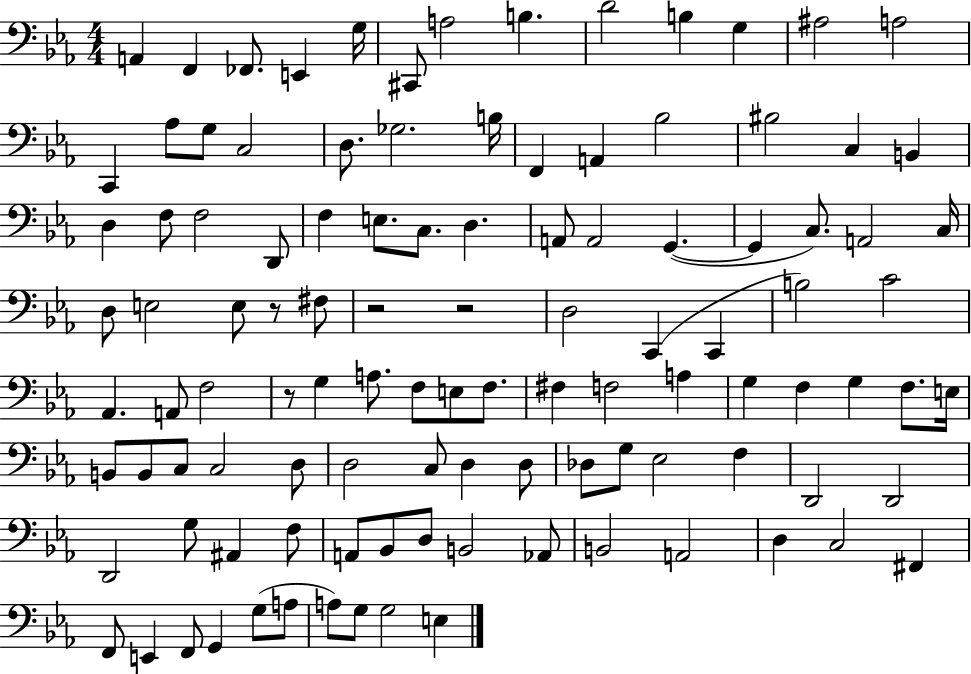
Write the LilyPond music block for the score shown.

{
  \clef bass
  \numericTimeSignature
  \time 4/4
  \key ees \major
  a,4 f,4 fes,8. e,4 g16 | cis,8 a2 b4. | d'2 b4 g4 | ais2 a2 | \break c,4 aes8 g8 c2 | d8. ges2. b16 | f,4 a,4 bes2 | bis2 c4 b,4 | \break d4 f8 f2 d,8 | f4 e8. c8. d4. | a,8 a,2 g,4.~( | g,4 c8.) a,2 c16 | \break d8 e2 e8 r8 fis8 | r2 r2 | d2 c,4( c,4 | b2) c'2 | \break aes,4. a,8 f2 | r8 g4 a8. f8 e8 f8. | fis4 f2 a4 | g4 f4 g4 f8. e16 | \break b,8 b,8 c8 c2 d8 | d2 c8 d4 d8 | des8 g8 ees2 f4 | d,2 d,2 | \break d,2 g8 ais,4 f8 | a,8 bes,8 d8 b,2 aes,8 | b,2 a,2 | d4 c2 fis,4 | \break f,8 e,4 f,8 g,4 g8( a8 | a8) g8 g2 e4 | \bar "|."
}